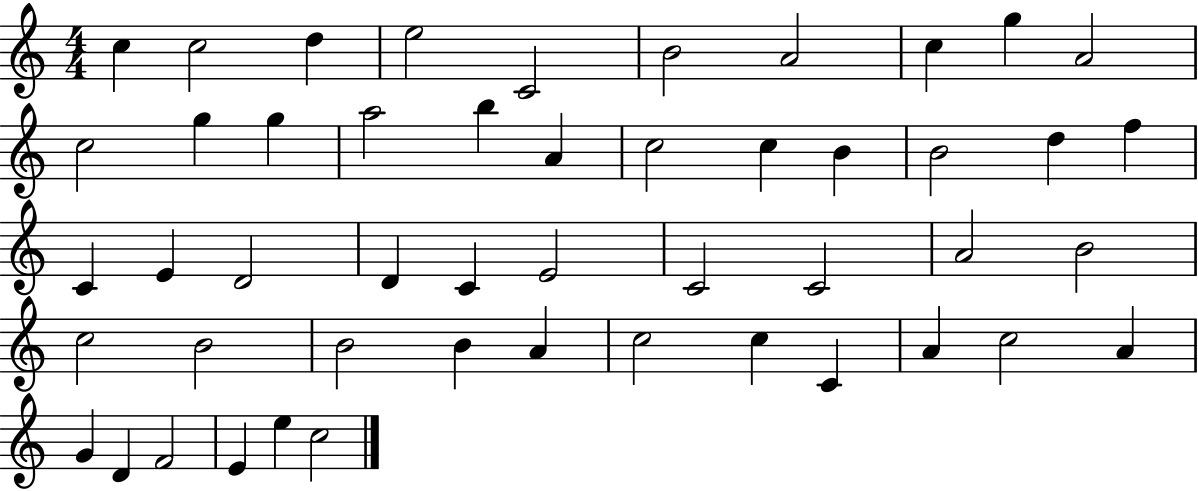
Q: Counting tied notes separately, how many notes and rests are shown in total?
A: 49